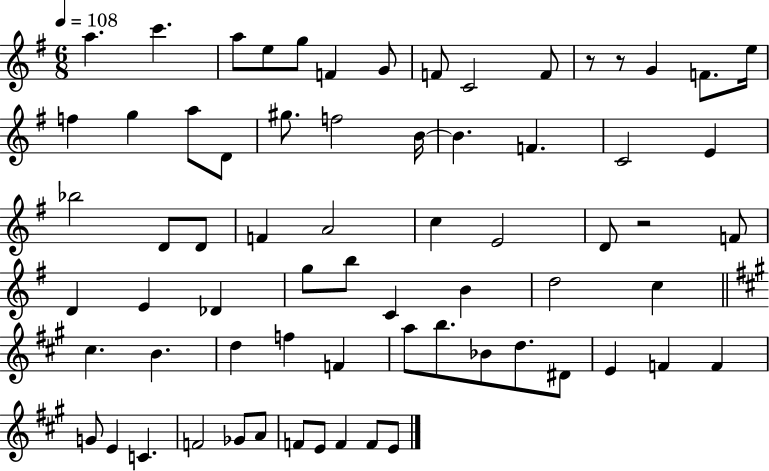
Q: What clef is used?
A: treble